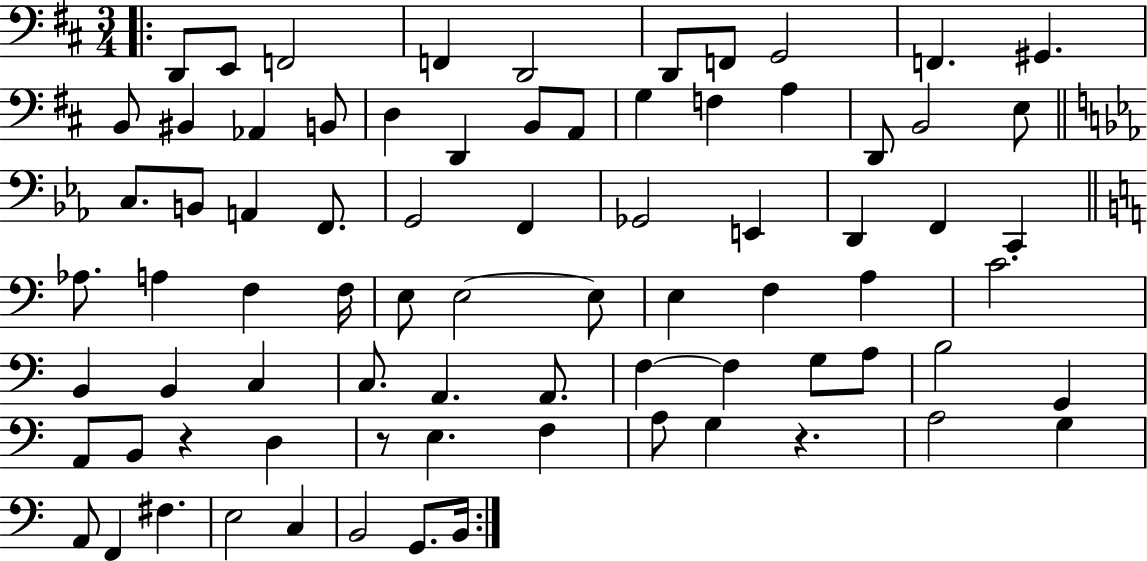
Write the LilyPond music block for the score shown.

{
  \clef bass
  \numericTimeSignature
  \time 3/4
  \key d \major
  \repeat volta 2 { \bar ".|:" d,8 e,8 f,2 | f,4 d,2 | d,8 f,8 g,2 | f,4. gis,4. | \break b,8 bis,4 aes,4 b,8 | d4 d,4 b,8 a,8 | g4 f4 a4 | d,8 b,2 e8 | \break \bar "||" \break \key c \minor c8. b,8 a,4 f,8. | g,2 f,4 | ges,2 e,4 | d,4 f,4 c,4 | \break \bar "||" \break \key c \major aes8. a4 f4 f16 | e8 e2~ e8 | e4 f4 a4 | c'2. | \break b,4 b,4 c4 | c8. a,4. a,8. | f4~ f4 g8 a8 | b2 g,4 | \break a,8 b,8 r4 d4 | r8 e4. f4 | a8 g4 r4. | a2 g4 | \break a,8 f,4 fis4. | e2 c4 | b,2 g,8. b,16 | }
}